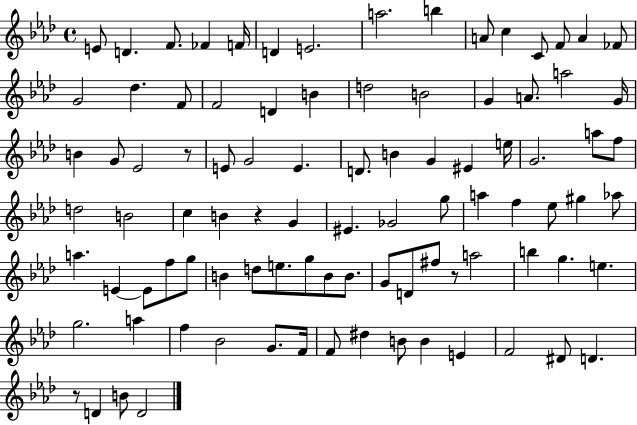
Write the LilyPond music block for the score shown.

{
  \clef treble
  \time 4/4
  \defaultTimeSignature
  \key aes \major
  e'8 d'4. f'8. fes'4 f'16 | d'4 e'2. | a''2. b''4 | a'8 c''4 c'8 f'8 a'4 fes'8 | \break g'2 des''4. f'8 | f'2 d'4 b'4 | d''2 b'2 | g'4 a'8. a''2 g'16 | \break b'4 g'8 ees'2 r8 | e'8 g'2 e'4. | d'8. b'4 g'4 eis'4 e''16 | g'2. a''8 f''8 | \break d''2 b'2 | c''4 b'4 r4 g'4 | eis'4. ges'2 g''8 | a''4 f''4 ees''8 gis''4 aes''8 | \break a''4. e'4~ e'8 f''8 g''8 | b'4 d''8 e''8. g''8 b'8 b'8. | g'8 d'8 fis''8 r8 a''2 | b''4 g''4. e''4. | \break g''2. a''4 | f''4 bes'2 g'8. f'16 | f'8 dis''4 b'8 b'4 e'4 | f'2 dis'8 d'4. | \break r8 d'4 b'8 d'2 | \bar "|."
}